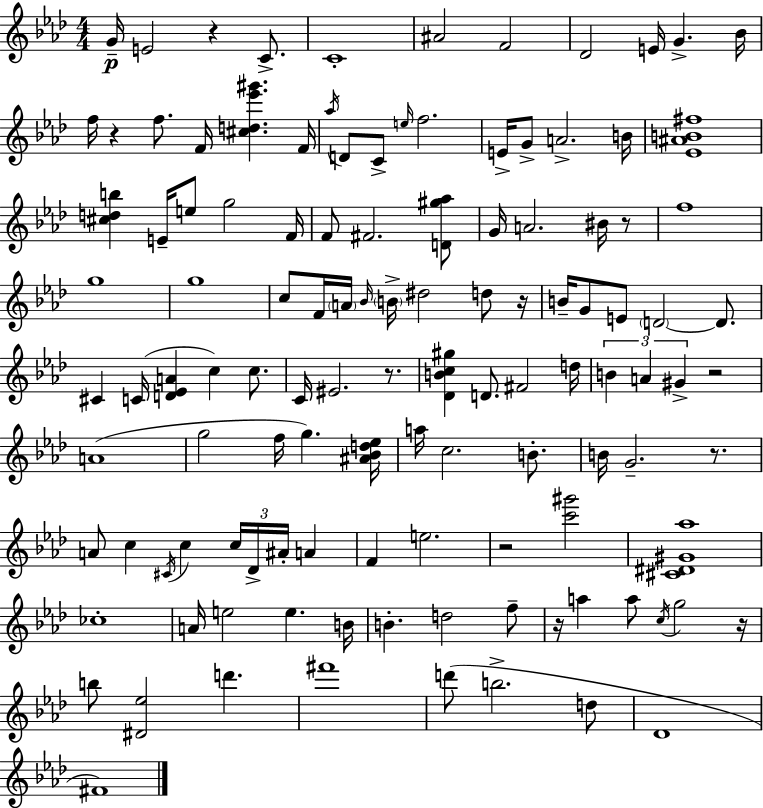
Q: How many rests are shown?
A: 10